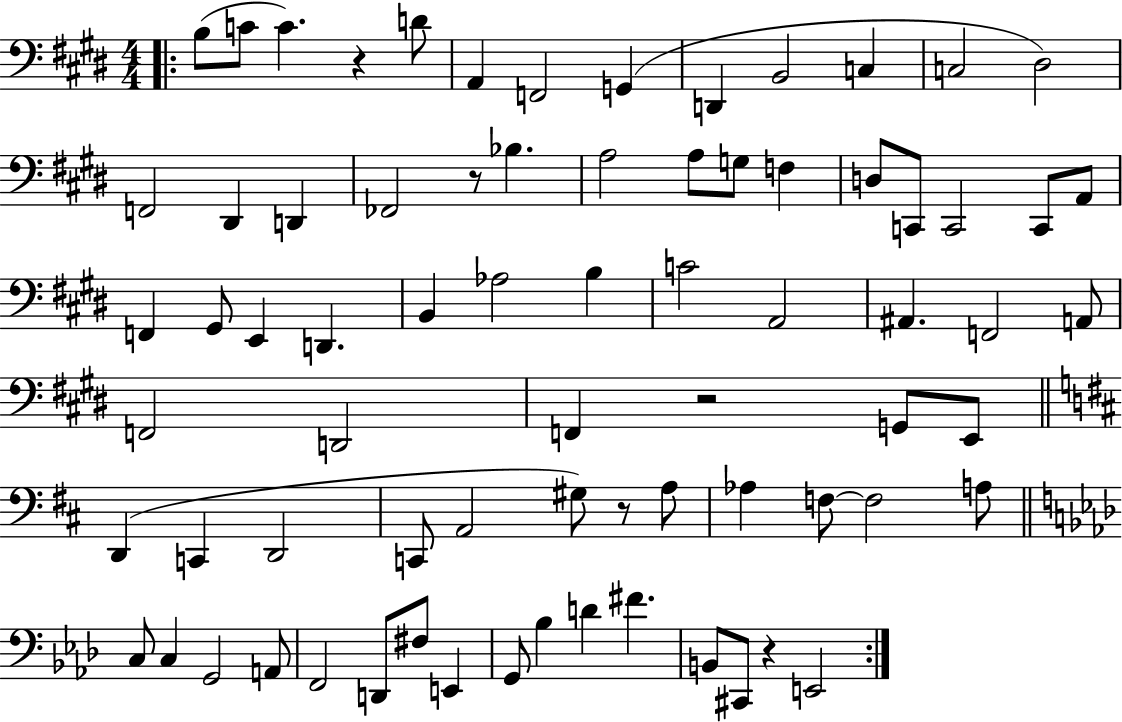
{
  \clef bass
  \numericTimeSignature
  \time 4/4
  \key e \major
  \repeat volta 2 { \bar ".|:" b8( c'8 c'4.) r4 d'8 | a,4 f,2 g,4( | d,4 b,2 c4 | c2 dis2) | \break f,2 dis,4 d,4 | fes,2 r8 bes4. | a2 a8 g8 f4 | d8 c,8 c,2 c,8 a,8 | \break f,4 gis,8 e,4 d,4. | b,4 aes2 b4 | c'2 a,2 | ais,4. f,2 a,8 | \break f,2 d,2 | f,4 r2 g,8 e,8 | \bar "||" \break \key b \minor d,4( c,4 d,2 | c,8 a,2 gis8) r8 a8 | aes4 f8~ f2 a8 | \bar "||" \break \key f \minor c8 c4 g,2 a,8 | f,2 d,8 fis8 e,4 | g,8 bes4 d'4 fis'4. | b,8 cis,8 r4 e,2 | \break }
}